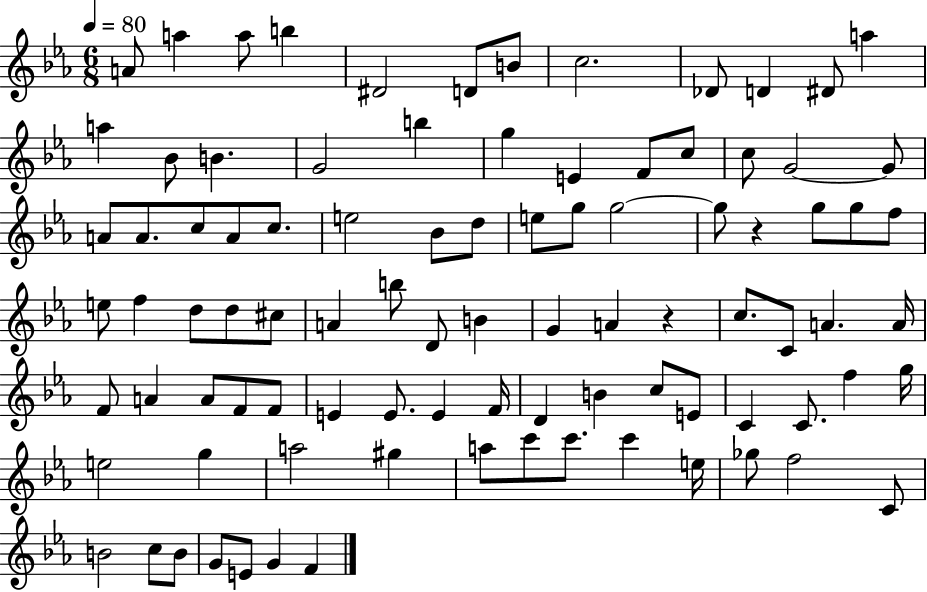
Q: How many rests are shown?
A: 2